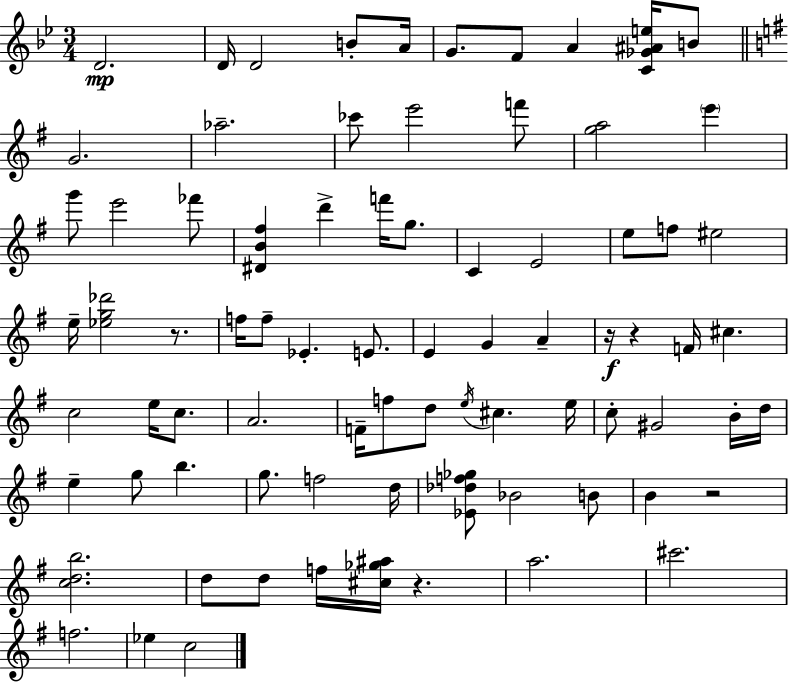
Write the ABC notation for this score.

X:1
T:
M:3/4
L:1/8
K:Bb
!mp!D6 | D/2 D4 .=B A/2 | G3/2 F A2 [C_G^A=e]/2 =B ||
K:Em
G6 | !tenuto!_a6 | _c' e'4 =f' | [ga]4 e'2 |
g' e'4 _f' | [^DBf]2 !accent!=d'2 =f'/2 g3/2 | C2 E4 | e =f ^e4 |
!tenuto!e/2 [_eg_d']4 z3/2 | =f/2 !tenuto!=f ._E3 =E3/2 | E2 G2 !tenuto!A2 | !f!z/2 z2 =F/2 ^c3 |
c4 e/2 c3/2 | A6 | !tenuto!=F/2 =f d {/e/2} ^c3 e/2 | .c ^G4 .B/2 d/2 |
!tenuto!e2 g b3 | g3/2 =f4 d/2 | [_E_d=f_g] _B4 =B | B2 z4 |
[cdb]6 | d d =f/2 [^c_g^a]/2 z3 | a6 | ^c'6 |
=f6 | _e2 c4 |]